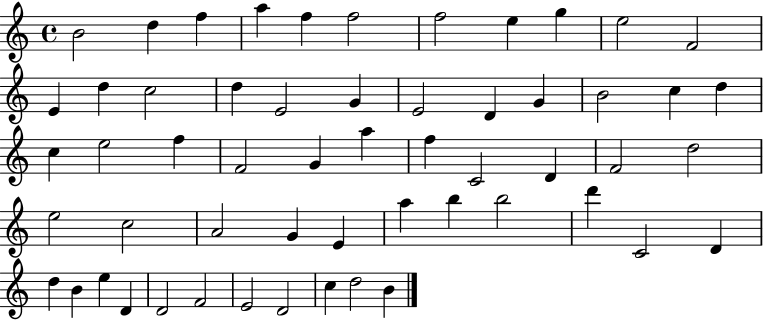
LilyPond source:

{
  \clef treble
  \time 4/4
  \defaultTimeSignature
  \key c \major
  b'2 d''4 f''4 | a''4 f''4 f''2 | f''2 e''4 g''4 | e''2 f'2 | \break e'4 d''4 c''2 | d''4 e'2 g'4 | e'2 d'4 g'4 | b'2 c''4 d''4 | \break c''4 e''2 f''4 | f'2 g'4 a''4 | f''4 c'2 d'4 | f'2 d''2 | \break e''2 c''2 | a'2 g'4 e'4 | a''4 b''4 b''2 | d'''4 c'2 d'4 | \break d''4 b'4 e''4 d'4 | d'2 f'2 | e'2 d'2 | c''4 d''2 b'4 | \break \bar "|."
}